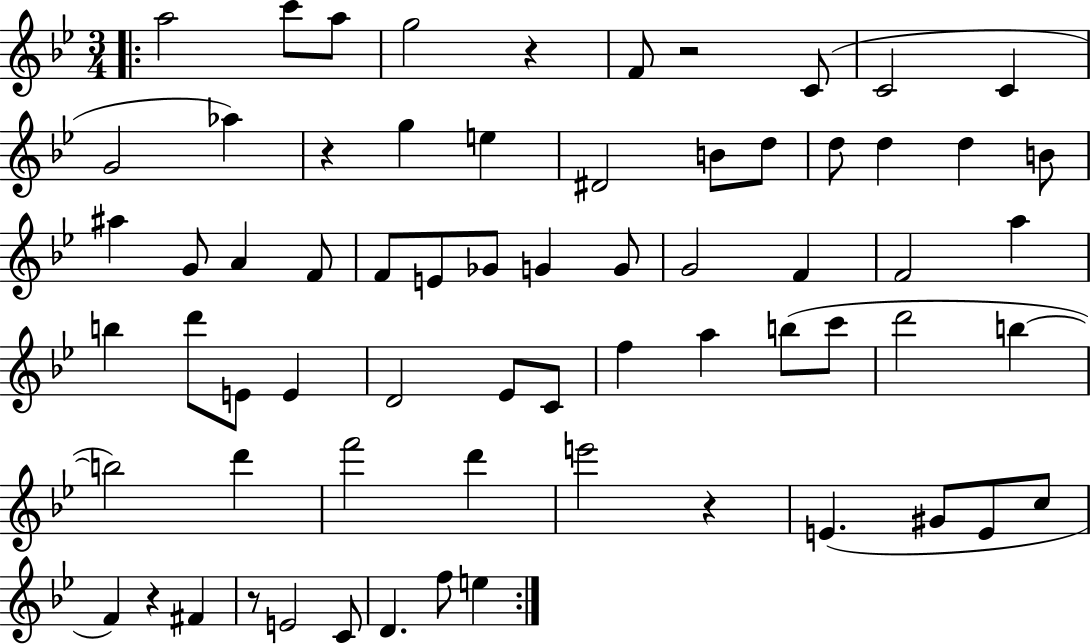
X:1
T:
M:3/4
L:1/8
K:Bb
|: a4 c' a | g4 z2 | F z4 (C | C4 C2 |
G4 _a2) | z2 g2 =e2 | ^D4 =B =d | d d2 d2 =B |
^a2 G =A2 F | F =E _G =G2 =G | G4 F2 | F4 a2 |
=b2 d' =E =E2 | D4 E C | f2 a2 (=b c' | d'4 =b2- |
=b4) d'2 | f'4 d'2 | =e'4 z2 | (=E3 ^G =E c |
F2) z2 ^F2 | z =E4 C | D3 f =e2 :|